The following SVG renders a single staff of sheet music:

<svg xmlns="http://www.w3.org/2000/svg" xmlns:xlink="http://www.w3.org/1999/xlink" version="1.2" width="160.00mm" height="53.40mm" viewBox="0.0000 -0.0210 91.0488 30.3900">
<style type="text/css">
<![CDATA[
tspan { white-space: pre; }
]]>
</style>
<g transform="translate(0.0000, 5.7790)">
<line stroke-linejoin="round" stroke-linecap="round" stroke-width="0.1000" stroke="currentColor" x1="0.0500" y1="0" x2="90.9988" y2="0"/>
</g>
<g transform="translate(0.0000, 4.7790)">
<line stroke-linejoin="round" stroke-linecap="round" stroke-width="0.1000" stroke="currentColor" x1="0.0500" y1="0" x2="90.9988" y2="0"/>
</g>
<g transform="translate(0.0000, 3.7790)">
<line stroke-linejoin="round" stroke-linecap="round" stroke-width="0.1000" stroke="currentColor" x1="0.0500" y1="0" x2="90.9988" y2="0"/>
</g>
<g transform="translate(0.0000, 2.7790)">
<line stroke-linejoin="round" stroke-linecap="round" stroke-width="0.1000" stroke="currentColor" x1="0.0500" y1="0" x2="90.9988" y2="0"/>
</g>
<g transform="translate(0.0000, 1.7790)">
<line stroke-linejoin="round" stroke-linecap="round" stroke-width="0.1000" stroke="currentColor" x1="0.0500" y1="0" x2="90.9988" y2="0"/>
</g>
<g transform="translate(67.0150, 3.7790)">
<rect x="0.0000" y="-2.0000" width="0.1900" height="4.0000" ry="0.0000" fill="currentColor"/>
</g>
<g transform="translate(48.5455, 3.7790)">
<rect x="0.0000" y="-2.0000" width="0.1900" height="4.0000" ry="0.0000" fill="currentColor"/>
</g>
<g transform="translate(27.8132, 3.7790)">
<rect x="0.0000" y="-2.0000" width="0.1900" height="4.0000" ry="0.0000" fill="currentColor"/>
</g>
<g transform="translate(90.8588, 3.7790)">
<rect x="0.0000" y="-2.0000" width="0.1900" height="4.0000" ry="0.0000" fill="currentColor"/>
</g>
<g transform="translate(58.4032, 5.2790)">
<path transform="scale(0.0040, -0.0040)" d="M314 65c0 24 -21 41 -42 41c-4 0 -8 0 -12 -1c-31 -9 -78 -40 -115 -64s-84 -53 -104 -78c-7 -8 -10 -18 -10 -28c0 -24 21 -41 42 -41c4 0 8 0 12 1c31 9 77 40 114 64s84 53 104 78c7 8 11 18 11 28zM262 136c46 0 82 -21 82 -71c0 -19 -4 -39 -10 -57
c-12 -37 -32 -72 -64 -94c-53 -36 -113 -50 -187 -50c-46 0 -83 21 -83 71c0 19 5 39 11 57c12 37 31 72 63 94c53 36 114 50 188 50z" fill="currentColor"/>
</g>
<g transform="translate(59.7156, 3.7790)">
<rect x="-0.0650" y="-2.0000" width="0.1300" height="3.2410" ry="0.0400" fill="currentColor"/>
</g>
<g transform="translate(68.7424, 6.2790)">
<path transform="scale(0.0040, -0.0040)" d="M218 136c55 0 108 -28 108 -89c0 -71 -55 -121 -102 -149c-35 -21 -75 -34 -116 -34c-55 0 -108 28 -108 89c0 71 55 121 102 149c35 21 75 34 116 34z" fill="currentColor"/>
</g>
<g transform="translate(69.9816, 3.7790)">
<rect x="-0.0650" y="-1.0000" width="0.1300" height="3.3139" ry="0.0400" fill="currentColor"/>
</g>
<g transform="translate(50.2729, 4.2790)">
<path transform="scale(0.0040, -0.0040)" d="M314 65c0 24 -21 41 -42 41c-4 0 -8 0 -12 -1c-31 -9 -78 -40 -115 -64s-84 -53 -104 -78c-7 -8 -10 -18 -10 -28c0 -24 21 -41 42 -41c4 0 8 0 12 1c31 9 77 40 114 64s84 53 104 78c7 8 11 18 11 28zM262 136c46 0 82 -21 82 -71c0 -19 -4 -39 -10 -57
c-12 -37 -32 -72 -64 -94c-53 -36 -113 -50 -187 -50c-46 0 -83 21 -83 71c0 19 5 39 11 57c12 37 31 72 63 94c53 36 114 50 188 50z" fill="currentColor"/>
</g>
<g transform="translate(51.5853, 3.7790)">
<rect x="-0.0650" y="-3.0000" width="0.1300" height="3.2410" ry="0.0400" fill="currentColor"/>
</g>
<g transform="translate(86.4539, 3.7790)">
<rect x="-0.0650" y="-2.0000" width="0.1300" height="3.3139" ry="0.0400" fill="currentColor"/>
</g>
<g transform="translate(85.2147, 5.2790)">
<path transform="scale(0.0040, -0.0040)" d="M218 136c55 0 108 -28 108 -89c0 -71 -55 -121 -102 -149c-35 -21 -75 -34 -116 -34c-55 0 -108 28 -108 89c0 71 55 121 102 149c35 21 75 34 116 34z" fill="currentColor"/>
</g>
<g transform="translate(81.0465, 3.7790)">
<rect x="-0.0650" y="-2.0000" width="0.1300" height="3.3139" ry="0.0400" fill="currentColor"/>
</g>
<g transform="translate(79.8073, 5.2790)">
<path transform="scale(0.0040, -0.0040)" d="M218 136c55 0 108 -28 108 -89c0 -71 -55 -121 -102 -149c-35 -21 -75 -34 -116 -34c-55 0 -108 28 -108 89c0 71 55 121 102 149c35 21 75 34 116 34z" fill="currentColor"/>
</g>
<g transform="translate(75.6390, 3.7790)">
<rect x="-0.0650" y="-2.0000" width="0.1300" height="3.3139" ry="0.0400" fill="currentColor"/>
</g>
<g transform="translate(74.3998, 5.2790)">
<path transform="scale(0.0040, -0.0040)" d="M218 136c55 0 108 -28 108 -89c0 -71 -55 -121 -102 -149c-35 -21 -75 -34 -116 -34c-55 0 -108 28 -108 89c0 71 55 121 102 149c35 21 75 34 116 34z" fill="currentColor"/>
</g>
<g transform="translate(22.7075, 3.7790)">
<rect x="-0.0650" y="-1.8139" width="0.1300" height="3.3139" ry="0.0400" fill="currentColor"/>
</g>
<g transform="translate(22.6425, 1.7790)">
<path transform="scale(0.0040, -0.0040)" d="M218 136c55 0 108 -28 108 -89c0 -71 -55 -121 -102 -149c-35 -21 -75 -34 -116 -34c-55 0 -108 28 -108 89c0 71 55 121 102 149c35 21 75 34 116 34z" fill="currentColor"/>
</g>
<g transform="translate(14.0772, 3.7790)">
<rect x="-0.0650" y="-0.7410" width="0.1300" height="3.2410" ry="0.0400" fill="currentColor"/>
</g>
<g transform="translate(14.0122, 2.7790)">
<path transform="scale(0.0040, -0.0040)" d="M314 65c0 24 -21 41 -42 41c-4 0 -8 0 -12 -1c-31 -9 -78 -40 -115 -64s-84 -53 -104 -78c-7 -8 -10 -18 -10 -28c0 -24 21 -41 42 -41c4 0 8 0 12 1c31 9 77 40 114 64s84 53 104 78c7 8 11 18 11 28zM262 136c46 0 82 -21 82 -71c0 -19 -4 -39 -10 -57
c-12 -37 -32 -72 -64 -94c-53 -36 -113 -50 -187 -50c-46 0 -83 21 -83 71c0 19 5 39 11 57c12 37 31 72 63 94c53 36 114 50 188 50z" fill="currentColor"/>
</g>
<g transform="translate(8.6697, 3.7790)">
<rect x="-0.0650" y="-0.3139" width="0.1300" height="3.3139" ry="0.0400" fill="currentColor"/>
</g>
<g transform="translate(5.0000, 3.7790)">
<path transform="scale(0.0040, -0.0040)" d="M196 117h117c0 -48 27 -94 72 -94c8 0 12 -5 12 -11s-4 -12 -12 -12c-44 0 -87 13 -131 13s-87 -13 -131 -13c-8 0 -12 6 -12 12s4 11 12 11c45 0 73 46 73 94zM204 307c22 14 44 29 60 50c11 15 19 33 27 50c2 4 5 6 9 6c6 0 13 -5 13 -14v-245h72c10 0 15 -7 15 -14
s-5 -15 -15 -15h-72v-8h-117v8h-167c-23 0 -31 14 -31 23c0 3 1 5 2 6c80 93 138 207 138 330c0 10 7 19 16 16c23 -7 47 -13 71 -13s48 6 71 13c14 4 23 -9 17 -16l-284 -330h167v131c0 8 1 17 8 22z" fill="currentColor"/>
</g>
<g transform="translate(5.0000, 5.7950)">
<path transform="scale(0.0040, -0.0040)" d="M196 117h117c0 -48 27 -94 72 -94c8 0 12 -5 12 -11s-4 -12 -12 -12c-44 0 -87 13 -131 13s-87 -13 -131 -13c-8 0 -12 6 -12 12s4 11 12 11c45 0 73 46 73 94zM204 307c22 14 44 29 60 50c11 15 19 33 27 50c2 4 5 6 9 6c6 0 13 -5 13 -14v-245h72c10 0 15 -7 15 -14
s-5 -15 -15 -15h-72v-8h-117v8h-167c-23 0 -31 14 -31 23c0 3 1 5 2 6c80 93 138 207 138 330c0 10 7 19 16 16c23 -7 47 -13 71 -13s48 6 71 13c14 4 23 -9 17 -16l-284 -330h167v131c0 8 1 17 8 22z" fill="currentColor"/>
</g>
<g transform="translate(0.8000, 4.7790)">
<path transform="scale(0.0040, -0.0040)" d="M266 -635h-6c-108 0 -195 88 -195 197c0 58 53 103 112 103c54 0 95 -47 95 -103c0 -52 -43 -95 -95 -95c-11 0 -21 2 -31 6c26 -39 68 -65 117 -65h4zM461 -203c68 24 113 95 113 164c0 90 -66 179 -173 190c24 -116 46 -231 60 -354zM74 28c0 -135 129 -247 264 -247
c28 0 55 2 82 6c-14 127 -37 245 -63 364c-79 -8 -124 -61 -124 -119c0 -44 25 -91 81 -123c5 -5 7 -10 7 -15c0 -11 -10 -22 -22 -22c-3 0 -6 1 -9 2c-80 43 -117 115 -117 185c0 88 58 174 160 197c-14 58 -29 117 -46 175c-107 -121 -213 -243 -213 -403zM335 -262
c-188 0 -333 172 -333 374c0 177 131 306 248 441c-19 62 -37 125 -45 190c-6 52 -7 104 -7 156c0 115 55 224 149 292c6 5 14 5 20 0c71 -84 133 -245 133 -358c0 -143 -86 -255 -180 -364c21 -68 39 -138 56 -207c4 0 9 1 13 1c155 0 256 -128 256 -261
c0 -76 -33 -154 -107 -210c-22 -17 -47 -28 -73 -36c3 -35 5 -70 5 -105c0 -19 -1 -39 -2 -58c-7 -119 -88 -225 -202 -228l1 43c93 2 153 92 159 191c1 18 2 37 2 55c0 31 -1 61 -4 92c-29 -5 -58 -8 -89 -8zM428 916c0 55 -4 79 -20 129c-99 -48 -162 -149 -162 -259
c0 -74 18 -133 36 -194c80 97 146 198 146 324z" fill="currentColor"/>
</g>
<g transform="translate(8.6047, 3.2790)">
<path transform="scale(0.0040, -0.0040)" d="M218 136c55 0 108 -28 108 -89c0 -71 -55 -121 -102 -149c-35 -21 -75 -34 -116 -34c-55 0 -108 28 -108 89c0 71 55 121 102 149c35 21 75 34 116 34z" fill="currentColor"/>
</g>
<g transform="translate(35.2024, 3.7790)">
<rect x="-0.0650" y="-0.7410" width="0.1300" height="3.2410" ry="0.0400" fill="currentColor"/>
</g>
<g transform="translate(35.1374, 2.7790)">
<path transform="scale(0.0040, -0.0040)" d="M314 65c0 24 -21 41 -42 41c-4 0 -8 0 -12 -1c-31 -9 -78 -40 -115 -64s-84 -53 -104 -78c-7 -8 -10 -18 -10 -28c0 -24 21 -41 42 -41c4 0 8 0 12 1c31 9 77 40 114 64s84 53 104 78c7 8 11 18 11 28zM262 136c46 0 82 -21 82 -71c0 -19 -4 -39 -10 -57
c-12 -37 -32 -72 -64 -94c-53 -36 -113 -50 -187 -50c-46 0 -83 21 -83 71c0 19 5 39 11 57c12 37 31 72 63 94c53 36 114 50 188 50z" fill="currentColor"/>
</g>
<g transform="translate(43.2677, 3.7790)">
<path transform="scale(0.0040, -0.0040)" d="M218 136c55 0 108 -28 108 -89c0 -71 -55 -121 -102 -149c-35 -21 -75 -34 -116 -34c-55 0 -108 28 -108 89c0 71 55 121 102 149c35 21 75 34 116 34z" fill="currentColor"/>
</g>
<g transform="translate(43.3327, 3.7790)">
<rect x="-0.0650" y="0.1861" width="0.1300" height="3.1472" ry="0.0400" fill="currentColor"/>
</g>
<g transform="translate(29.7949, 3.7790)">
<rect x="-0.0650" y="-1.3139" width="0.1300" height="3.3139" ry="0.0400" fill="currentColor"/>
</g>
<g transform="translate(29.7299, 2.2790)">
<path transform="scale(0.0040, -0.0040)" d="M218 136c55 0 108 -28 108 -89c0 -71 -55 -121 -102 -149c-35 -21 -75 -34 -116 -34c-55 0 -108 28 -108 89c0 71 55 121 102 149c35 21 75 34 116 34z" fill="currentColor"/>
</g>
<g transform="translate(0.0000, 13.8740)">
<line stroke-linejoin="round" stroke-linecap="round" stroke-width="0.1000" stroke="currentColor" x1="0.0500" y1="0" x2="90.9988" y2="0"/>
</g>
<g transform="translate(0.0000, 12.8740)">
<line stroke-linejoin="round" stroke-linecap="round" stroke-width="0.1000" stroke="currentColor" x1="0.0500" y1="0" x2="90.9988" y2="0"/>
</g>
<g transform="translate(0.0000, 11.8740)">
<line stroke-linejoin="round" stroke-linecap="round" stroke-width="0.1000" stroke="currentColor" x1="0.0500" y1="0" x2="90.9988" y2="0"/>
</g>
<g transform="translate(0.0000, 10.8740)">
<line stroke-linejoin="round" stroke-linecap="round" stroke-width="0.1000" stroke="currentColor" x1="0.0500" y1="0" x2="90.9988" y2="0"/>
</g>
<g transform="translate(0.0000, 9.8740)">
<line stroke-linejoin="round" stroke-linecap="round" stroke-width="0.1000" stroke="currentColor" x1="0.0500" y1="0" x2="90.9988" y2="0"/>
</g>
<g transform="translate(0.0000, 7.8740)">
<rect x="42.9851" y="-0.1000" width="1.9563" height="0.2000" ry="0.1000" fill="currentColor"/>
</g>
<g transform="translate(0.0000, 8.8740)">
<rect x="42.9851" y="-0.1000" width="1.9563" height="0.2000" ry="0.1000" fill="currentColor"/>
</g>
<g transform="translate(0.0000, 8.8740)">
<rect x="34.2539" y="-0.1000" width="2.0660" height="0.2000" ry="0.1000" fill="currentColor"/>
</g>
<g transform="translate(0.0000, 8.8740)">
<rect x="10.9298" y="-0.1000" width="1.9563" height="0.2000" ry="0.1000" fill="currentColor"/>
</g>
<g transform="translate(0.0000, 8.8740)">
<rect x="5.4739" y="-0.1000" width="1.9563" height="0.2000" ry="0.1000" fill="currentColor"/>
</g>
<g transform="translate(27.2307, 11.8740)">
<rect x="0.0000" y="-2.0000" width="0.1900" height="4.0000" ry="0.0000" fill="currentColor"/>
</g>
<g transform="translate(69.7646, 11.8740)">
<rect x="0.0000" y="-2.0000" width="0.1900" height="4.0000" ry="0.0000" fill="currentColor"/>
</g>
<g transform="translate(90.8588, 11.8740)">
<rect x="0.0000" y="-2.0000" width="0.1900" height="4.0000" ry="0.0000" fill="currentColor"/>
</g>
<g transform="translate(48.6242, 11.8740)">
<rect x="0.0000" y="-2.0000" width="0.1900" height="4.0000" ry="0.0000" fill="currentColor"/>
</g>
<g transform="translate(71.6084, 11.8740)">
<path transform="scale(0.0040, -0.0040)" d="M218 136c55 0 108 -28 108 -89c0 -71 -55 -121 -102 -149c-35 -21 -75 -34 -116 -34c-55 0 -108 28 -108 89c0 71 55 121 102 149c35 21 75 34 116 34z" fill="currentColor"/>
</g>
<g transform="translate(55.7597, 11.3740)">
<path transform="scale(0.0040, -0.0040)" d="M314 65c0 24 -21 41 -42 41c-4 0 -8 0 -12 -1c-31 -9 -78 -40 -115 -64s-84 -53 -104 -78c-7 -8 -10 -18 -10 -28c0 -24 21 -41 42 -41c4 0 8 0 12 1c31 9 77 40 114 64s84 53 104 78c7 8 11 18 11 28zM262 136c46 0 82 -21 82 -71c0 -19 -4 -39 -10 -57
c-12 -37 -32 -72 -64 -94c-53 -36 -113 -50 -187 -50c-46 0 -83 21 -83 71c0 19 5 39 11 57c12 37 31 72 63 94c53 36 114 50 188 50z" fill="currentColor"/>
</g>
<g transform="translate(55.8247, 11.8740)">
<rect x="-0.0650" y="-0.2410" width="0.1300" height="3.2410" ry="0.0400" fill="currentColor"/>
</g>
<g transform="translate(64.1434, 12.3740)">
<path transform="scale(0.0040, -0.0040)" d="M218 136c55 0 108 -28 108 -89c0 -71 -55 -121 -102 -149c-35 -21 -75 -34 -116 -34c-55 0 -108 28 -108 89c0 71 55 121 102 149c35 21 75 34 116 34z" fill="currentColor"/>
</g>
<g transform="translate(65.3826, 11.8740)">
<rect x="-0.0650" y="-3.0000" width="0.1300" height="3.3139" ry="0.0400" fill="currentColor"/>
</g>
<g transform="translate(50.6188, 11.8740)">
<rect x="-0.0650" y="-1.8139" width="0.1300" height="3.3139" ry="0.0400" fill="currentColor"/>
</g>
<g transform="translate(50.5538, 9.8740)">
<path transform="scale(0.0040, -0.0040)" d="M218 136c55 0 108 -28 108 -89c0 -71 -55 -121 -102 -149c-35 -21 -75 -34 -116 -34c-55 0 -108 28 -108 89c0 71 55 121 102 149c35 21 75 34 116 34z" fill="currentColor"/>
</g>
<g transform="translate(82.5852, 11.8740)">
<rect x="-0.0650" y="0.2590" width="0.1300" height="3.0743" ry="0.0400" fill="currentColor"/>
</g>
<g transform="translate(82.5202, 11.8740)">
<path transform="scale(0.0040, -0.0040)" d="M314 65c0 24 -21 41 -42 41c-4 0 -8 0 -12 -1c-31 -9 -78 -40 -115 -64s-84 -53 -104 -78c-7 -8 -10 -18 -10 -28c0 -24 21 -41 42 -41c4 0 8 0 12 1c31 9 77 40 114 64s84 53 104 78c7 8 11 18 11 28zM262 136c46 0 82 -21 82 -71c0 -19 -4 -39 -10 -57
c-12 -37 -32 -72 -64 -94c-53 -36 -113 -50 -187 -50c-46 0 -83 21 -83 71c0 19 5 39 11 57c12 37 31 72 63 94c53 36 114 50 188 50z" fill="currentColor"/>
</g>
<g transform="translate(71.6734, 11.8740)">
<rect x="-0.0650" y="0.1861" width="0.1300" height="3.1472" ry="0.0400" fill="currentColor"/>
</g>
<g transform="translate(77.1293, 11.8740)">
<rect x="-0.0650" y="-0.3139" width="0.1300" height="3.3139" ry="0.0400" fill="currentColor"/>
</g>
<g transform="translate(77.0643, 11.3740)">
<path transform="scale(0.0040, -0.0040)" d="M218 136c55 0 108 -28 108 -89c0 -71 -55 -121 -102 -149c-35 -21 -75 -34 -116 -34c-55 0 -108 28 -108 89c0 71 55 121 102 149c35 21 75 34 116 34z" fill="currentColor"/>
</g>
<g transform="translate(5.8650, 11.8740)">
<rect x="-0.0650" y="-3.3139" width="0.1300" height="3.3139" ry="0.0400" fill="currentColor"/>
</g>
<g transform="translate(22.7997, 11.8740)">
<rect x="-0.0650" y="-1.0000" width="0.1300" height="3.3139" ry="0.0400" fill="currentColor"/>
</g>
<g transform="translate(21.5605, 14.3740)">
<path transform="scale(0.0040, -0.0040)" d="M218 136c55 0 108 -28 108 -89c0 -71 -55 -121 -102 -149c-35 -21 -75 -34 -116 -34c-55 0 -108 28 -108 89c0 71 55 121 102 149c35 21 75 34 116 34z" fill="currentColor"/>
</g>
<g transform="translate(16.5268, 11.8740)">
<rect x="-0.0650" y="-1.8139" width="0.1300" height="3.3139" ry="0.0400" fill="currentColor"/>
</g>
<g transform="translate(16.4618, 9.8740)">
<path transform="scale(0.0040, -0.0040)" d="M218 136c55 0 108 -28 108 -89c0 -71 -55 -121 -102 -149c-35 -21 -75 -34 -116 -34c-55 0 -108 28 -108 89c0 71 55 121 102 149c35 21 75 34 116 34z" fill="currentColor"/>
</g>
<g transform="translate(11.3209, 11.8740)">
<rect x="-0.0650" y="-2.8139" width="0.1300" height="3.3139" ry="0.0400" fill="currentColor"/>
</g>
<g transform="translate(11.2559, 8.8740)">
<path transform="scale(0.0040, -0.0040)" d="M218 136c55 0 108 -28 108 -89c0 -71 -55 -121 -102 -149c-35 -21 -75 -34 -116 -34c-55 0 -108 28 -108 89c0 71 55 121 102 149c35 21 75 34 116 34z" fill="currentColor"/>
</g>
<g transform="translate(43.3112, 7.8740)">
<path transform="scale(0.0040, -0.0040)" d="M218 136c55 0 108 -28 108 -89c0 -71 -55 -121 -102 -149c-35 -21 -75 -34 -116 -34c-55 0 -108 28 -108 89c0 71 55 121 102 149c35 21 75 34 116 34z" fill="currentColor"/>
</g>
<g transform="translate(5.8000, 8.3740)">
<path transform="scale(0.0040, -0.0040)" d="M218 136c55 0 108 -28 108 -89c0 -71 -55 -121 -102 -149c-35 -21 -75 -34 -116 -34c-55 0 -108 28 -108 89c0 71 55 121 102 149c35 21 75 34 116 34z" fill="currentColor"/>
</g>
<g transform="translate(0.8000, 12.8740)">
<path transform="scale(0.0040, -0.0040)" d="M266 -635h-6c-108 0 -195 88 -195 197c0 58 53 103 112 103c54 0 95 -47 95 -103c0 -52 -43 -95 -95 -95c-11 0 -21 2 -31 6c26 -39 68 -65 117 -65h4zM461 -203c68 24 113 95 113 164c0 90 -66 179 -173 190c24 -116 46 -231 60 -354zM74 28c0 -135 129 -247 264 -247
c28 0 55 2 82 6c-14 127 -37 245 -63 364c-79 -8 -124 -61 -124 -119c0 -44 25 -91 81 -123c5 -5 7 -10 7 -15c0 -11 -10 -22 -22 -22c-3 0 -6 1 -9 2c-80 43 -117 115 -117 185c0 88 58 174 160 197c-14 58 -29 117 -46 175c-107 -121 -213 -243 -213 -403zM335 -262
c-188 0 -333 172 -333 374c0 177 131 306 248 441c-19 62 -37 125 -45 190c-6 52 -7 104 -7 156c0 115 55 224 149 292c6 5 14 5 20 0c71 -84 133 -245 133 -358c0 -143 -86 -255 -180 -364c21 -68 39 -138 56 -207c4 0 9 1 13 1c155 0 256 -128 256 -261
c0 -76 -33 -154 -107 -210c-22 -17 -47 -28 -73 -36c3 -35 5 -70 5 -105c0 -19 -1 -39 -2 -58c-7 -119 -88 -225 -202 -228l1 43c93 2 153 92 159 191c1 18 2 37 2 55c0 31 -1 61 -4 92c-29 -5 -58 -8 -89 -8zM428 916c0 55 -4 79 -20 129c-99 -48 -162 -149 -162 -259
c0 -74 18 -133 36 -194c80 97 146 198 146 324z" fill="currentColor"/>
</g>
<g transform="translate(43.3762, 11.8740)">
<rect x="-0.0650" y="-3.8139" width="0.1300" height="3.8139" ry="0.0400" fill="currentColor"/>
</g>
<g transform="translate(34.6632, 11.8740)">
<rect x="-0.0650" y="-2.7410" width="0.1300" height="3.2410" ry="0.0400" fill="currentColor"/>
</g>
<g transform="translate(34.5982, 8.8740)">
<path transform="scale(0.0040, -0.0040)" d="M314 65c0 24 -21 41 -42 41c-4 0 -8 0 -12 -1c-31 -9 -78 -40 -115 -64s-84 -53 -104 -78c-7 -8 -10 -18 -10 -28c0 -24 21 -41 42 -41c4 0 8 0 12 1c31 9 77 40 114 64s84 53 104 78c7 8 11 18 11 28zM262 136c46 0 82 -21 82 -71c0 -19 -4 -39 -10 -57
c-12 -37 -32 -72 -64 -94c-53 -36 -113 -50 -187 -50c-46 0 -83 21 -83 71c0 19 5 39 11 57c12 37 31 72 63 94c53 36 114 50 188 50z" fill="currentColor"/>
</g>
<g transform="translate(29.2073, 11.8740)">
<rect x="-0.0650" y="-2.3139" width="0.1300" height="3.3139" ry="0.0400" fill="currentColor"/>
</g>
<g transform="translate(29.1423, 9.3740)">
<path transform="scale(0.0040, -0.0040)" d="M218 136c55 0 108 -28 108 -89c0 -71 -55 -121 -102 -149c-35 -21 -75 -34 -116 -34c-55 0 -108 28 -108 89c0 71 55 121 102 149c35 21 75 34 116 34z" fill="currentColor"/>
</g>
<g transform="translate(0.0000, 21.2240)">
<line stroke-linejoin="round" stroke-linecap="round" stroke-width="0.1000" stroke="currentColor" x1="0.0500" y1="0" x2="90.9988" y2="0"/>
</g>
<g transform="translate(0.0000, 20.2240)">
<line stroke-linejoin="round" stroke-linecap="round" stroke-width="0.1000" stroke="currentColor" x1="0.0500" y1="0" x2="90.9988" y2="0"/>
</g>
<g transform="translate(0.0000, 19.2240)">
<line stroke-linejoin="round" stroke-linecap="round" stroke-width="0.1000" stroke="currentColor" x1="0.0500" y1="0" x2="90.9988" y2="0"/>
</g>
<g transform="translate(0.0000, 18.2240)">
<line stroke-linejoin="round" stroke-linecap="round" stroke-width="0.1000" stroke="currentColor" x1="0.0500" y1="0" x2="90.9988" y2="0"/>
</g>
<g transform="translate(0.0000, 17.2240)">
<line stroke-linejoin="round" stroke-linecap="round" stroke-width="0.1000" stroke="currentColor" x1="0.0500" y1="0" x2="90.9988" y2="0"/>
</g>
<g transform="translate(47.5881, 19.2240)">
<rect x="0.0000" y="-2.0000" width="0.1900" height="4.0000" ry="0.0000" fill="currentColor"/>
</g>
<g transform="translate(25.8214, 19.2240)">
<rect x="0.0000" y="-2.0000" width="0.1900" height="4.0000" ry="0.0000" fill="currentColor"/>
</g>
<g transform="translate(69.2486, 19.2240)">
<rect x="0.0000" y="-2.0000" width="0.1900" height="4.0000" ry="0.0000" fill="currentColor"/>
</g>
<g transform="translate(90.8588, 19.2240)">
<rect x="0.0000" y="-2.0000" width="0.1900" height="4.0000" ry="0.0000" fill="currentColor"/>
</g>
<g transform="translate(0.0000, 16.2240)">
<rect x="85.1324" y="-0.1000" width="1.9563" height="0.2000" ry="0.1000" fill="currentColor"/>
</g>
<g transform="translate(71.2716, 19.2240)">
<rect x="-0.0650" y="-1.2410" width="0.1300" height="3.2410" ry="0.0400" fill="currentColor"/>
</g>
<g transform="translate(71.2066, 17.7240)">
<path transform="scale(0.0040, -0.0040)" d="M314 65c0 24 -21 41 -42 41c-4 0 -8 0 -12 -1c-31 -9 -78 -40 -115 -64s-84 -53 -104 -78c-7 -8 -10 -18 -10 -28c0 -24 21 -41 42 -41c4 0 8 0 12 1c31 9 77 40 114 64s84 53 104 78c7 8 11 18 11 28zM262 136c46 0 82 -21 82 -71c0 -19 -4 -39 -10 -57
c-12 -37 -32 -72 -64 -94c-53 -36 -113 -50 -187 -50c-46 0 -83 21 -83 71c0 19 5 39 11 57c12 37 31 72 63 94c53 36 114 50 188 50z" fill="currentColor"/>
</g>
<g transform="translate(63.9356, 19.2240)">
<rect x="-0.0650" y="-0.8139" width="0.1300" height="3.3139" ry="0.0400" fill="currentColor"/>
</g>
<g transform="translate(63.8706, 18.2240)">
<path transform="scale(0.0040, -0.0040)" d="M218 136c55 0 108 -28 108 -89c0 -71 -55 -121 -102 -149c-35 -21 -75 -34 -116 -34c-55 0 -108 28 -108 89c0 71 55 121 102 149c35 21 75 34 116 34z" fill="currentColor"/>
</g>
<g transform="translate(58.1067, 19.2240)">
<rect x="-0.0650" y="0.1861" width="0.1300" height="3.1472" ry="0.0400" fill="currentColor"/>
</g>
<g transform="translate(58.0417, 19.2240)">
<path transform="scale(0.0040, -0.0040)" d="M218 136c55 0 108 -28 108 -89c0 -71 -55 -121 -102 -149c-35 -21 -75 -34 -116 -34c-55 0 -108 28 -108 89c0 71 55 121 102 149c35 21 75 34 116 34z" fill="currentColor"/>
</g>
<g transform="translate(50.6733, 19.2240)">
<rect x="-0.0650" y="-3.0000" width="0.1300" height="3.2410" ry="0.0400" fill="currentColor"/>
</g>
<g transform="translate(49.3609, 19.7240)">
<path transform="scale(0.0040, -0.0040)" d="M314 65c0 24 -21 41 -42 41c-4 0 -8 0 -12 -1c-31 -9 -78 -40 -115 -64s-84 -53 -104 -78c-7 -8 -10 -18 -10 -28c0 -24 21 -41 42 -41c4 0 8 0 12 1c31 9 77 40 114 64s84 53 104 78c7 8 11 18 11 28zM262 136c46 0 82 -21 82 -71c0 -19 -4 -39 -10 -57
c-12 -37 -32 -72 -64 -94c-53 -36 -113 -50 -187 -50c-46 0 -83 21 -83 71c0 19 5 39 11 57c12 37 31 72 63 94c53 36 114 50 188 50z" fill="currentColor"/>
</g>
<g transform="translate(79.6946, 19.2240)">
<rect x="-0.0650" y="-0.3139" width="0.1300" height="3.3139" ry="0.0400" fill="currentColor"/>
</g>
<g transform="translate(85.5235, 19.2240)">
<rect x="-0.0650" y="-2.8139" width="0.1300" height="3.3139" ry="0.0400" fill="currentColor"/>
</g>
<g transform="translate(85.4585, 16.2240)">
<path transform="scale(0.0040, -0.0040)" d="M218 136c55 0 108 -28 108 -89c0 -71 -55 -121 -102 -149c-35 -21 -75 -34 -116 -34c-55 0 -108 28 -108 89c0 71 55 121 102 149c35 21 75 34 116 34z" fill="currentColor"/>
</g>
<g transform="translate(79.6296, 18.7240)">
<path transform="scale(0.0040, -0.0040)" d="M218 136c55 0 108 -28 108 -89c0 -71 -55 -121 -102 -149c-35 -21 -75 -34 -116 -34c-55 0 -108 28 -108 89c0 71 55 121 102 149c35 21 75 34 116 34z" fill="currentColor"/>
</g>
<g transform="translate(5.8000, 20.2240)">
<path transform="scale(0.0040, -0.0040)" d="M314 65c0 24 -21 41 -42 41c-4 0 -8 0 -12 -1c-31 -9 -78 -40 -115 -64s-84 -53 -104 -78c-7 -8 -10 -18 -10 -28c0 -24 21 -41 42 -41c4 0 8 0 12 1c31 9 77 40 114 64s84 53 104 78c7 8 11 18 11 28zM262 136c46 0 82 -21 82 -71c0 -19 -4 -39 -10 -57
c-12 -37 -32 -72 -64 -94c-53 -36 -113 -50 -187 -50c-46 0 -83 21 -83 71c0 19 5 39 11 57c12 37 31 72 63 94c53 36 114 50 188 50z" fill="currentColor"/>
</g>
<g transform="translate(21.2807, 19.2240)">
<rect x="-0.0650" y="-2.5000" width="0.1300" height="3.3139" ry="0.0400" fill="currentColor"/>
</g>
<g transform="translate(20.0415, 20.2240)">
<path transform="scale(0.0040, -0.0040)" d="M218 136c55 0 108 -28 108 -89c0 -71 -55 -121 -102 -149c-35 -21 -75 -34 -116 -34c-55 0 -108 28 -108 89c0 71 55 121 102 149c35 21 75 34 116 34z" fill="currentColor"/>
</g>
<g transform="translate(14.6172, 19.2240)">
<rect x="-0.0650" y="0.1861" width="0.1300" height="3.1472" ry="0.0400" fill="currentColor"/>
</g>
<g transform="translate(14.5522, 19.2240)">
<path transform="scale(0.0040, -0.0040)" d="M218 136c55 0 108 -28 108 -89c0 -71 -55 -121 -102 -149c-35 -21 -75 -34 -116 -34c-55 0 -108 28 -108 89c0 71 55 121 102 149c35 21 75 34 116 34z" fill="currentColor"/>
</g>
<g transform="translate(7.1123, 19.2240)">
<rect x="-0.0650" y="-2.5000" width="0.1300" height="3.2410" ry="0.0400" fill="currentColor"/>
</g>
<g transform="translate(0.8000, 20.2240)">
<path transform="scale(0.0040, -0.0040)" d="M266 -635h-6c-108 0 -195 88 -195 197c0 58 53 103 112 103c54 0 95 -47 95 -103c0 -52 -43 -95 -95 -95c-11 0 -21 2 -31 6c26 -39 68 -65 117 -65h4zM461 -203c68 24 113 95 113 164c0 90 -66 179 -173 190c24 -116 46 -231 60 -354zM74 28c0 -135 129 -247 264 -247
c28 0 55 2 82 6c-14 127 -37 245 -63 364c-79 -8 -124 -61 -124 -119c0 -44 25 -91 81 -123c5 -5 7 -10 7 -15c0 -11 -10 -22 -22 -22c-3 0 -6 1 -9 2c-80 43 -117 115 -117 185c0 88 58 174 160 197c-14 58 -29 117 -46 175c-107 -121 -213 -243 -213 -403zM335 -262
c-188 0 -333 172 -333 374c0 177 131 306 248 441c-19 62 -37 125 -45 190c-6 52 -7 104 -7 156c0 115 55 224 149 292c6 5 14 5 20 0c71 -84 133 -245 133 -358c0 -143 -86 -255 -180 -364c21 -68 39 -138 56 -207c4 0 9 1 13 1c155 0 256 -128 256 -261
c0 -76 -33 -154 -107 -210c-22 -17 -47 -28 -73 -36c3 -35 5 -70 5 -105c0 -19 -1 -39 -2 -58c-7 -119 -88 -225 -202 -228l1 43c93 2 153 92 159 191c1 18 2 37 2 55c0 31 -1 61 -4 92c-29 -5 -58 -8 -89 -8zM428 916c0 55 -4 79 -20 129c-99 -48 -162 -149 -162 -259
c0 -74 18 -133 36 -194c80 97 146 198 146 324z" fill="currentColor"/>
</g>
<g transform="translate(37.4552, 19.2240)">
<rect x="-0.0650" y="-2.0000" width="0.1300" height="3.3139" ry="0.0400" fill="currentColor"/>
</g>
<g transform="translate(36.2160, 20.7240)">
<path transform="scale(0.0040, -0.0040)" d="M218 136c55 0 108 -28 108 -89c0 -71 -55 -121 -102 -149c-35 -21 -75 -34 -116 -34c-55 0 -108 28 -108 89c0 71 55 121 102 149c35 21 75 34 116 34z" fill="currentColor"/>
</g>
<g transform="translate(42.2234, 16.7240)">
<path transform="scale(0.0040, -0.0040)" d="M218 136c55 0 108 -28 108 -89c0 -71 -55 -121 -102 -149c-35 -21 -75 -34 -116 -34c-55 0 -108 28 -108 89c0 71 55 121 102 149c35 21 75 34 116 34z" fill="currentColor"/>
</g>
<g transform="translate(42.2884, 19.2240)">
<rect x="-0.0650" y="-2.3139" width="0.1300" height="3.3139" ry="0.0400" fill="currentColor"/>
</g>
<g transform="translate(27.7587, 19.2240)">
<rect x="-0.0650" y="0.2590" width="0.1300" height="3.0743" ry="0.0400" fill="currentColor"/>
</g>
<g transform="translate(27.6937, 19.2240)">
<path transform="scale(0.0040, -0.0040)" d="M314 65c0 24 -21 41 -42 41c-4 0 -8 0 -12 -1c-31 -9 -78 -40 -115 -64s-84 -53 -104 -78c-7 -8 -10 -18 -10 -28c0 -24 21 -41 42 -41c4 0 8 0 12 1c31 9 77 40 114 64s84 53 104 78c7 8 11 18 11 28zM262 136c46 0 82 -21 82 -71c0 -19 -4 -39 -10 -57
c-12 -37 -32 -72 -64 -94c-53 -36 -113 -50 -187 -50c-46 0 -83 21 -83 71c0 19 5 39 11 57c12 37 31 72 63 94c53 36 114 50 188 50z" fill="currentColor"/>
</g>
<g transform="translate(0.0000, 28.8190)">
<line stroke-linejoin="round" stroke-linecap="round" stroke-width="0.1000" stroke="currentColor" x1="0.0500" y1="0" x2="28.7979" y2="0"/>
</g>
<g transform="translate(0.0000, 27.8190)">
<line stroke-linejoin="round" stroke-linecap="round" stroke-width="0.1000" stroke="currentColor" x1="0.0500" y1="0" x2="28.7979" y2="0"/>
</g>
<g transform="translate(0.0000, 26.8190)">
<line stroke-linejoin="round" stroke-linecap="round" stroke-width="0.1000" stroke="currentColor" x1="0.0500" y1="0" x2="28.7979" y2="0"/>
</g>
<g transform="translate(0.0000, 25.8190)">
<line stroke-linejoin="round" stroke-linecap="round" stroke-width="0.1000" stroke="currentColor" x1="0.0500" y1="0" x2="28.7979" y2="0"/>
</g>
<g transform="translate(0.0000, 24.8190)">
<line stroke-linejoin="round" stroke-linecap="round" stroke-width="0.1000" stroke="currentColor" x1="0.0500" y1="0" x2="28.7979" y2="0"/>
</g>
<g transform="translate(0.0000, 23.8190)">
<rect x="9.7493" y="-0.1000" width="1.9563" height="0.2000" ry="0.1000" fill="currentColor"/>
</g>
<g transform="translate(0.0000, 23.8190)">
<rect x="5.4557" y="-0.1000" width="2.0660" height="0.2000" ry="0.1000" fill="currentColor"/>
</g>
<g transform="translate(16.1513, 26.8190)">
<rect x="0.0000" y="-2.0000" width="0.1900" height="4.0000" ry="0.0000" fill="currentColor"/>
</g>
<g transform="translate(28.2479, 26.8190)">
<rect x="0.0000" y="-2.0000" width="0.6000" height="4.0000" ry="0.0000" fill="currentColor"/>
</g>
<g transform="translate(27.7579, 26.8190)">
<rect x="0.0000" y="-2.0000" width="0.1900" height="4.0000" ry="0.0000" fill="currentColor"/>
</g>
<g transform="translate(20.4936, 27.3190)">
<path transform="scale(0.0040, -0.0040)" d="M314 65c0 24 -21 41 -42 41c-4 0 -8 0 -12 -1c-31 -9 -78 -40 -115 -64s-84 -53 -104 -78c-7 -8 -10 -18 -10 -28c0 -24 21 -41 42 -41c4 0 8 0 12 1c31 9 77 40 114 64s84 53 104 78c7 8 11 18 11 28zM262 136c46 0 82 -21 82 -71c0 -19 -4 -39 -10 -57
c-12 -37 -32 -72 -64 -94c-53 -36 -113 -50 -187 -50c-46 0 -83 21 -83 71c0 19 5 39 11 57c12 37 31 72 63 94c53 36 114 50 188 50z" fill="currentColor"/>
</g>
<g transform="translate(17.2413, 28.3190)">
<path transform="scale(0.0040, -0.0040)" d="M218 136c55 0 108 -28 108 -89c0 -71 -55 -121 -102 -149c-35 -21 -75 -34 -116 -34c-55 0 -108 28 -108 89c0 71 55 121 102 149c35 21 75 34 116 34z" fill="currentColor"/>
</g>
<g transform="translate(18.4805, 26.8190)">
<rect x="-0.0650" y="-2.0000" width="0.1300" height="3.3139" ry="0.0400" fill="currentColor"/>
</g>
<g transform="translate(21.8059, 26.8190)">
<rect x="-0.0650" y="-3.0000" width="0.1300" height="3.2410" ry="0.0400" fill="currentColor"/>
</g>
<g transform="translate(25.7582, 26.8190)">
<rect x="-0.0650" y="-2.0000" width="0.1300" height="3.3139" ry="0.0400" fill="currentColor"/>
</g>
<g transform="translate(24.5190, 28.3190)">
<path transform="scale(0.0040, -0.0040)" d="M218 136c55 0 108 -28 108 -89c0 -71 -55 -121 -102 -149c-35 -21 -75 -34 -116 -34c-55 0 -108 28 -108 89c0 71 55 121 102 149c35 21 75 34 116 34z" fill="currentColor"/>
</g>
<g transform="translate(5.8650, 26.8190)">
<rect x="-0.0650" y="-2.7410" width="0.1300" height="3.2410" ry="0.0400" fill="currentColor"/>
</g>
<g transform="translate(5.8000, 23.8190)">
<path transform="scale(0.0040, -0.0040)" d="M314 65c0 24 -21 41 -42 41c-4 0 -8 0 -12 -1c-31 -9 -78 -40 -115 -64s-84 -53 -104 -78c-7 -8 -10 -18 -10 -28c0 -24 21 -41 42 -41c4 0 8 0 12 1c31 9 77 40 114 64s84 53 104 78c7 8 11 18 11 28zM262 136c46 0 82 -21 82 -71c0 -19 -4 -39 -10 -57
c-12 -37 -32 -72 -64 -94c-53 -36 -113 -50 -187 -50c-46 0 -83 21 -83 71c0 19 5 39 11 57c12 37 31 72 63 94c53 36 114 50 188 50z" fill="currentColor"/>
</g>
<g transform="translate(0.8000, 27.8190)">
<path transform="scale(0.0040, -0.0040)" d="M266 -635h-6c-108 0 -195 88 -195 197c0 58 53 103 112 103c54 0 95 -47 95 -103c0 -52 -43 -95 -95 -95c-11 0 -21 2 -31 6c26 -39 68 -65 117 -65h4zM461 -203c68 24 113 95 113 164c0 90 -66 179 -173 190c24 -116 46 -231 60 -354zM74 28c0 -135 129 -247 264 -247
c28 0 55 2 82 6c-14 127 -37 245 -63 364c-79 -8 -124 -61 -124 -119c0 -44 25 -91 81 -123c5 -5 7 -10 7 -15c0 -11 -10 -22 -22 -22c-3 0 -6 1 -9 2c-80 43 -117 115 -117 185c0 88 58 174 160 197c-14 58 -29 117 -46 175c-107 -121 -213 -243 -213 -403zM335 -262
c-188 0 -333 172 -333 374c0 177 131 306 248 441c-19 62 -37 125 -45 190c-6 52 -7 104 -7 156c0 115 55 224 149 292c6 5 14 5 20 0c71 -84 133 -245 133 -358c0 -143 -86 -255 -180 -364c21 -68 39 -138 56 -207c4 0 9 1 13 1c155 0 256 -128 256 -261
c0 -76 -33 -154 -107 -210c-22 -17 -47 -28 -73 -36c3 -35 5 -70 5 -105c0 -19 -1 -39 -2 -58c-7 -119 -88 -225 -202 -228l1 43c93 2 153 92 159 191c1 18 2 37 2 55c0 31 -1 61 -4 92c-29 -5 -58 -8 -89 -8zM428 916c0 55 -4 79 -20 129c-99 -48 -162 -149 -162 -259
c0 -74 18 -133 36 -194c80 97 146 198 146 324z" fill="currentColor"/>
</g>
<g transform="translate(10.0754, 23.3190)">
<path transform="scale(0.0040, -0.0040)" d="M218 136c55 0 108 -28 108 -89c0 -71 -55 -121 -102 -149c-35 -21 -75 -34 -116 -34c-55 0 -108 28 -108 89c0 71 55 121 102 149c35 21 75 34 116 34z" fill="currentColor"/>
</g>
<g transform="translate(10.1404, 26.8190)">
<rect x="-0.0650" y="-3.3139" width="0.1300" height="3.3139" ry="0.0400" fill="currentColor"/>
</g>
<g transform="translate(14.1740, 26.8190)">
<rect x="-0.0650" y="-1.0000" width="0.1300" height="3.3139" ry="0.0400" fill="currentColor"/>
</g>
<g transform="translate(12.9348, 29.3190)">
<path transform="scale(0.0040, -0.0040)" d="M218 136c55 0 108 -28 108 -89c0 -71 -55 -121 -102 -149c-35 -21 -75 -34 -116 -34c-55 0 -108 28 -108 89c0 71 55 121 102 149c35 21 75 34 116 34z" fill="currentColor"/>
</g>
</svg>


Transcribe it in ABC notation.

X:1
T:
M:4/4
L:1/8
K:C
c2 d4 f2 | e2 d4 B2 | A4 F4 | D2 F2 F2 F2 |
b2 a2 f2 D2 | g2 a4 c'2 | f2 c4 A2 | B2 c2 B4 |
G4 B2 G2 | B4 F2 g2 | A4 B2 d2 | e4 c2 a2 |
a4 b2 D2 | F2 A4 F2 |]